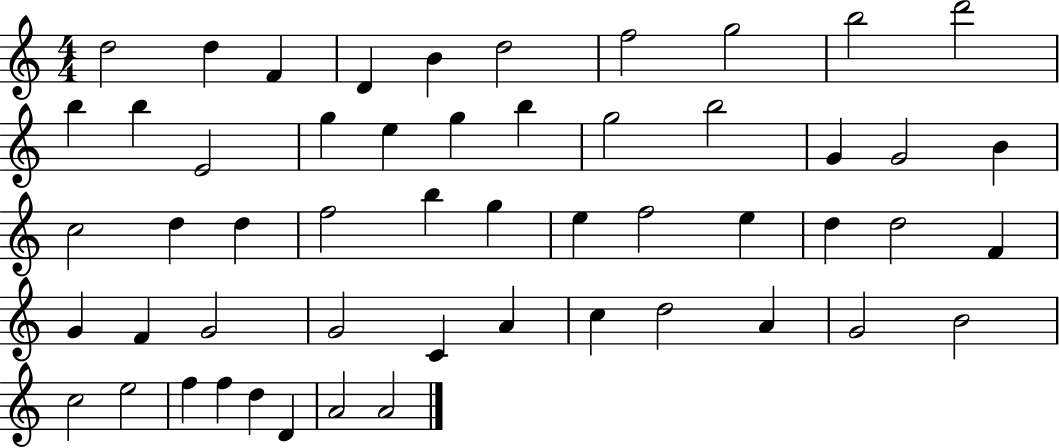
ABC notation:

X:1
T:
M:4/4
L:1/8
K:C
d4 d2 F2 | D2 B2 d4 | f4 g4 | b4 d'4 |
b2 b2 E4 | g2 e2 g2 b2 | g4 b4 | G2 G4 B2 |
c4 d2 d2 | f4 b2 g2 | e2 f4 e2 | d2 d4 F2 |
G2 F2 G4 | G4 C2 A2 | c2 d4 A2 | G4 B4 |
c4 e4 | f2 f2 d2 D2 | A4 A4 |]